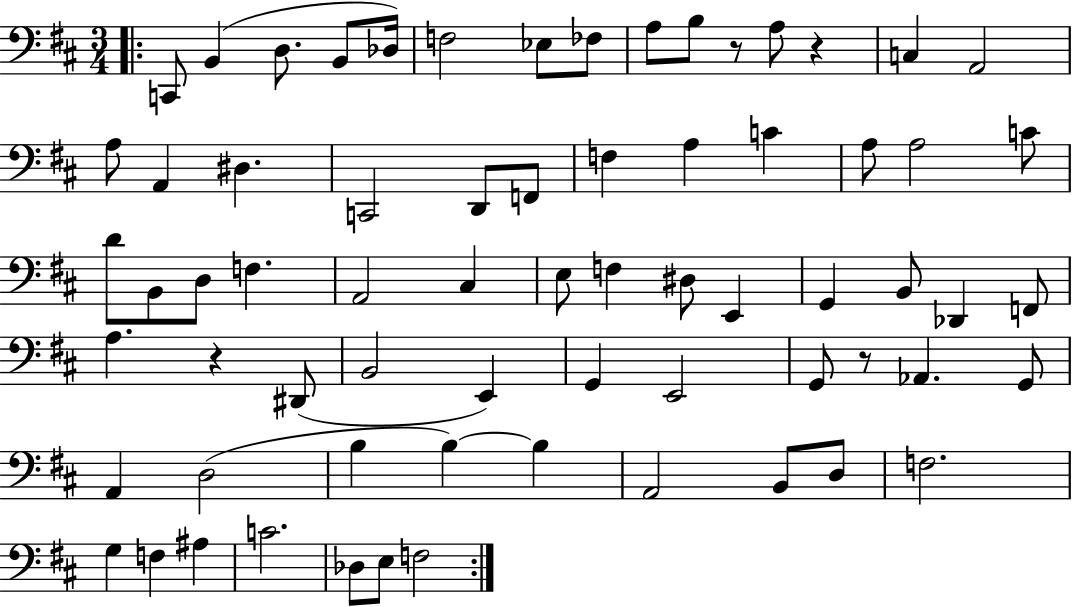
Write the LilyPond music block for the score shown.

{
  \clef bass
  \numericTimeSignature
  \time 3/4
  \key d \major
  \repeat volta 2 { \bar ".|:" c,8 b,4( d8. b,8 des16) | f2 ees8 fes8 | a8 b8 r8 a8 r4 | c4 a,2 | \break a8 a,4 dis4. | c,2 d,8 f,8 | f4 a4 c'4 | a8 a2 c'8 | \break d'8 b,8 d8 f4. | a,2 cis4 | e8 f4 dis8 e,4 | g,4 b,8 des,4 f,8 | \break a4. r4 dis,8( | b,2 e,4) | g,4 e,2 | g,8 r8 aes,4. g,8 | \break a,4 d2( | b4 b4~) b4 | a,2 b,8 d8 | f2. | \break g4 f4 ais4 | c'2. | des8 e8 f2 | }
}